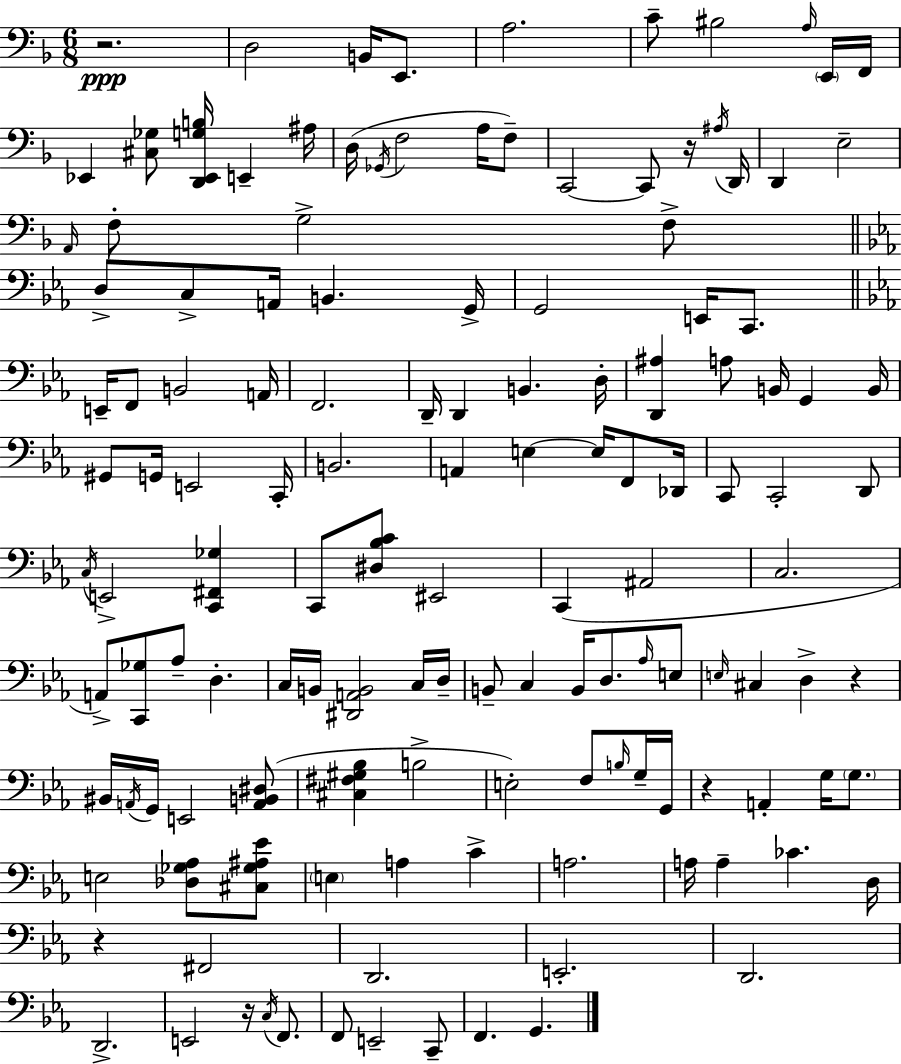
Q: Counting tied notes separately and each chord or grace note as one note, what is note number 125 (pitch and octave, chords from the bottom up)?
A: F2